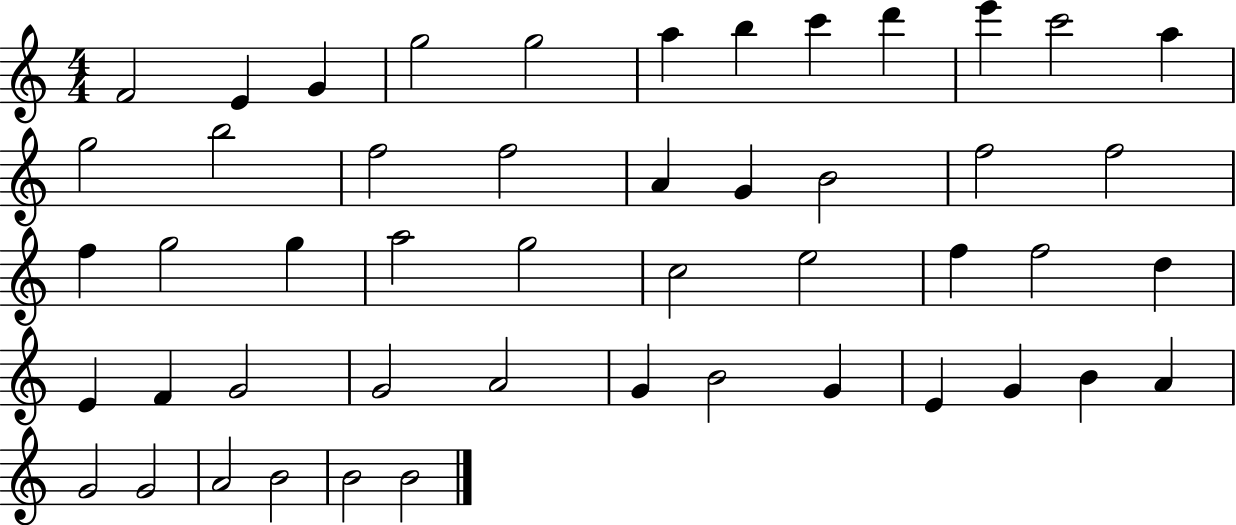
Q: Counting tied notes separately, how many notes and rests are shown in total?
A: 49